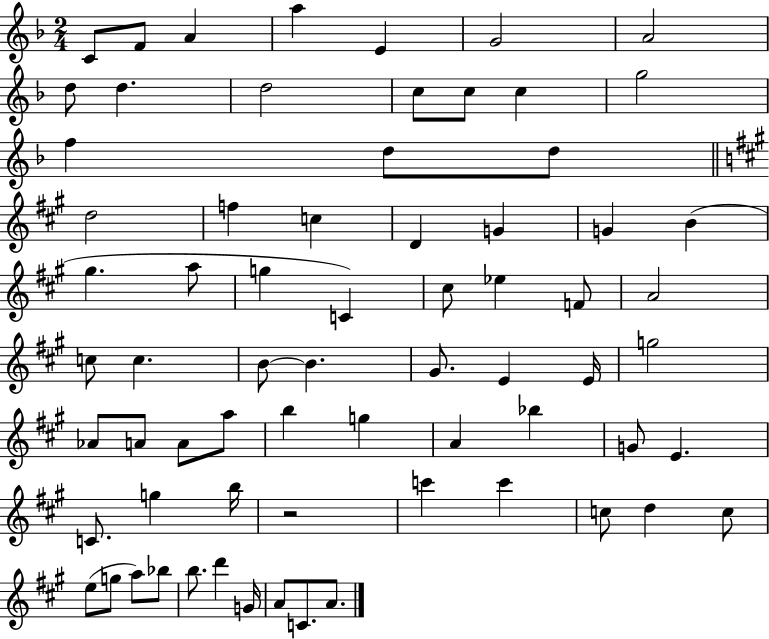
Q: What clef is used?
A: treble